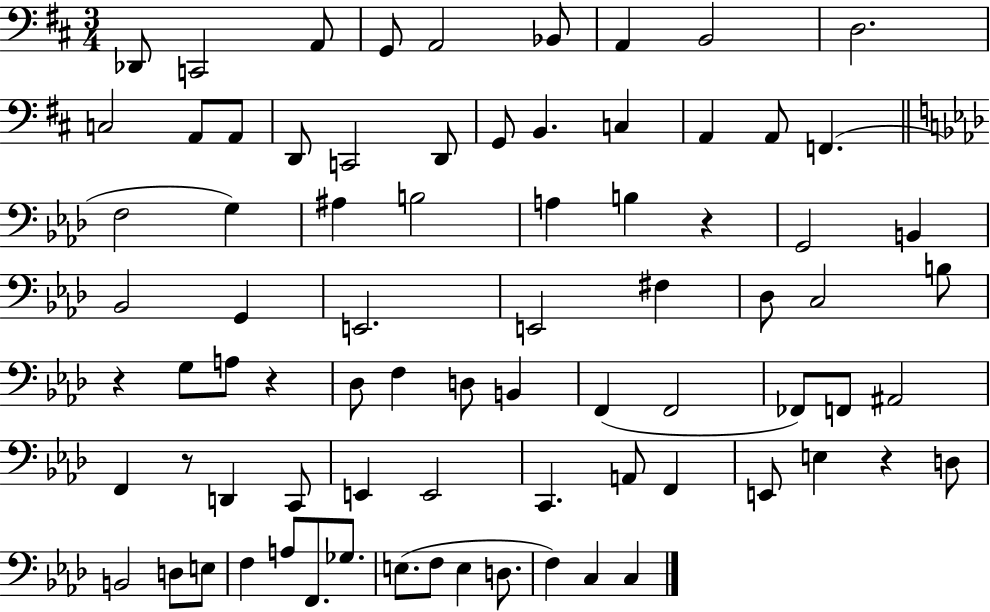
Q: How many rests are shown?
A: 5